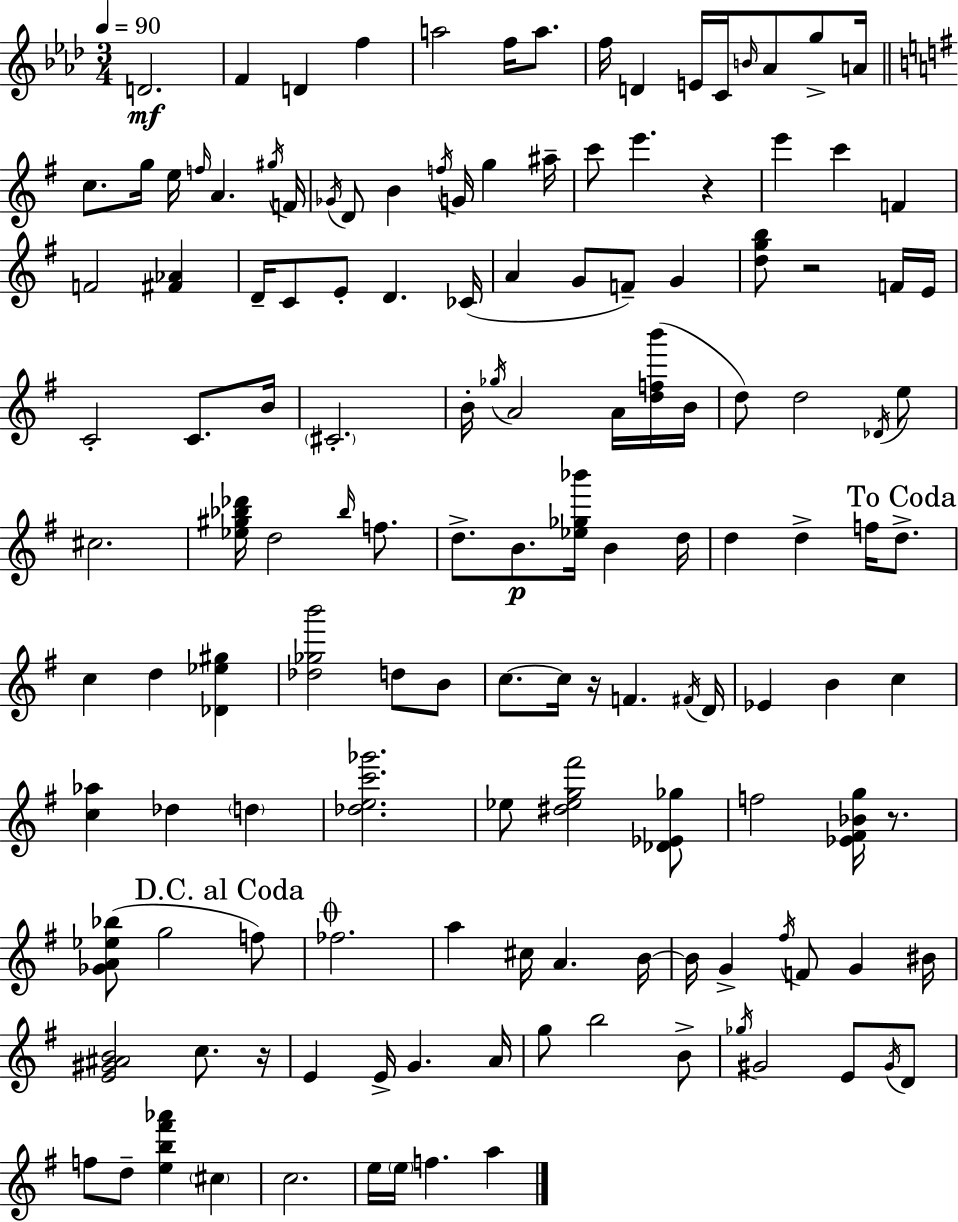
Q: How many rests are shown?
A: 5